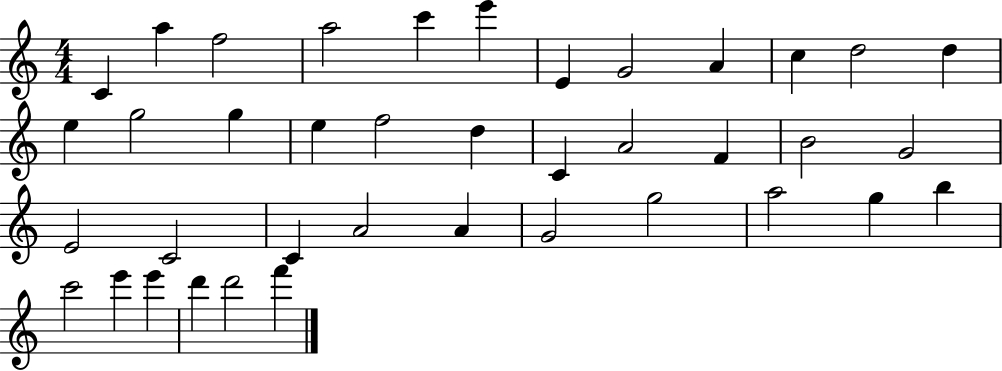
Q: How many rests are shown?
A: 0